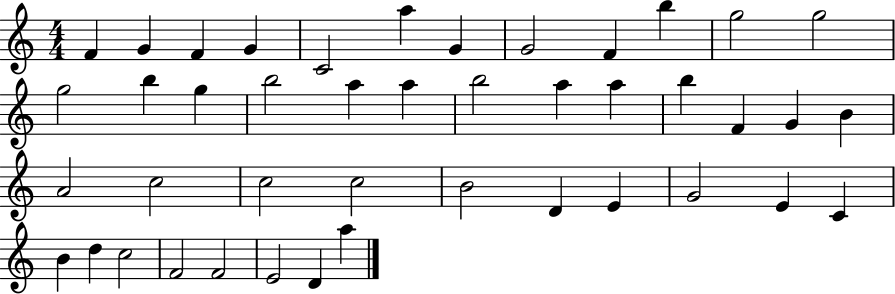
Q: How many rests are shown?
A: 0